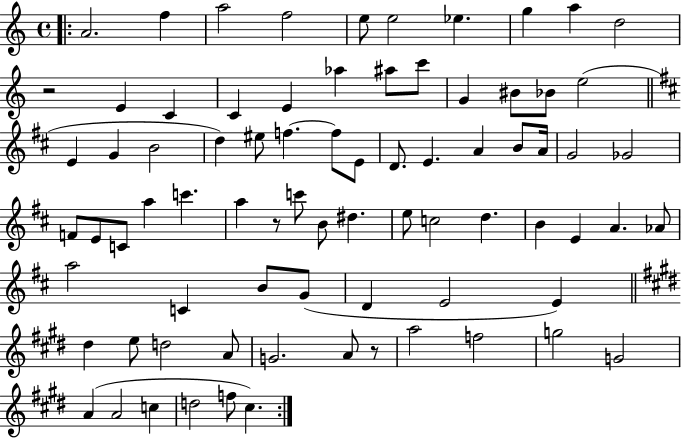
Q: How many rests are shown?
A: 3